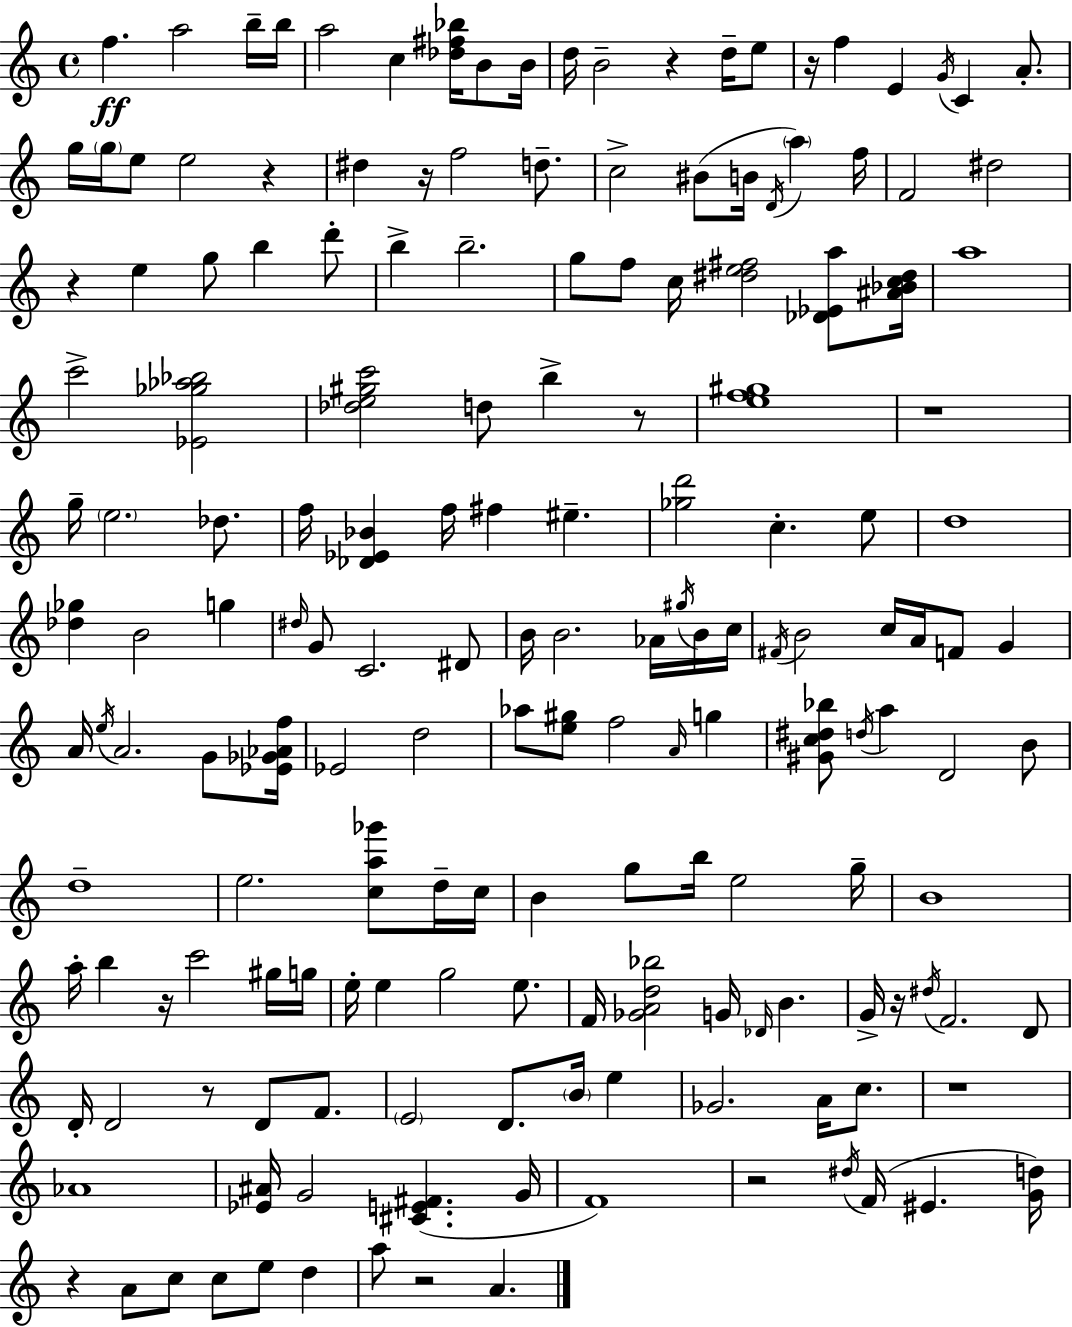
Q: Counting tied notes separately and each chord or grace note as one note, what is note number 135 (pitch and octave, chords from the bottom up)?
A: D4